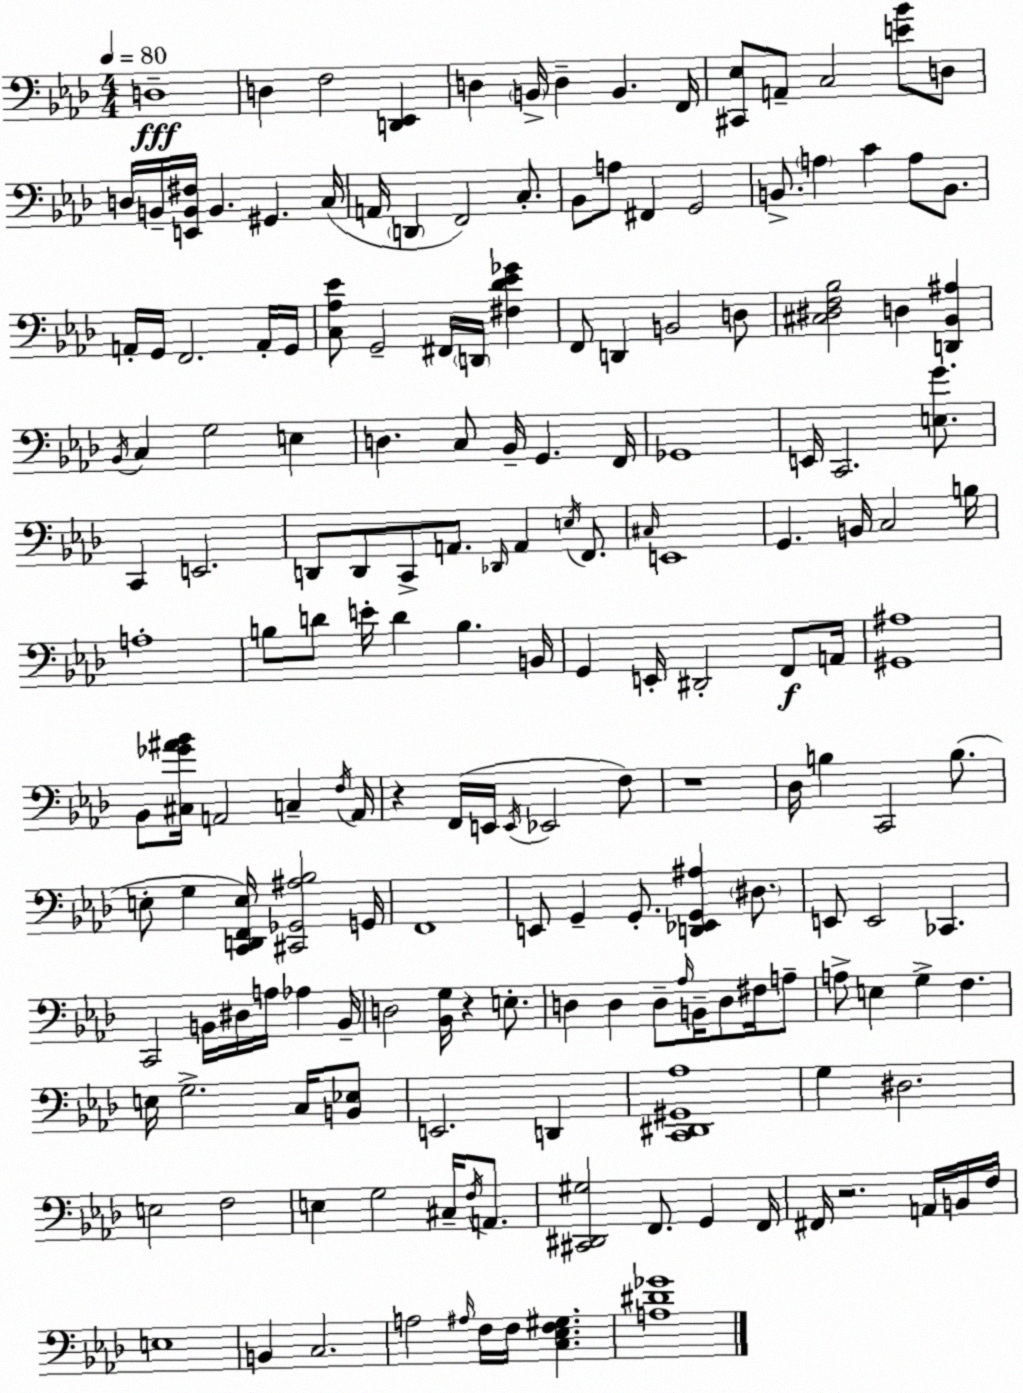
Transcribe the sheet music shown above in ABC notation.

X:1
T:
M:4/4
L:1/8
Q:1/4=80
K:Fm clef=bass
!fff!!tenuto!=D,8 | =D,2 F,4 [=D,,E,,]2 | =D,2 !accent!=B,,/2 !tenuto!=D,2 =B,,3 F,,/2 | [^C,,E,] !tenuto!=A,, =C,4 [=EB] =D, |
=D,/2 !tenuto!=B,,/2 [=E,,=B,,^F,]/2 =B,,3 ^G,,3 (C,/2 | =A,,/2 =D,,2 F,,4) .C,3/2 | B,, =A, ^F,,2 G,,4 | !accent!=B,,3/2 =A,2 C2 =A, =B,,3/2 |
.=A,,/2 G,,/2 F,,6 .=A,,/2 G,,/2 | [C,A,E] !tenuto!G,,4 ^F,,/2 =D,,/2 [^F,_DE_G]2 | F,, =D,,2 =B,,4 =D, | [^C,^D,F,B,]4 =D,2 [=D,,B,,^A,]2 |
{/B,,/2} C,2 G,4 =E,2 | =D,3 C, !tenuto!B,,/2 G,,3 F,,/2 | _G,,8 | =E,,/2 C,,6 [=E,G]3/2 |
C,,2 =E,,6 | =D,, =D,, !accent!C,, =A,,3/2 {_D,,/2} =A,,2 {/=E,/2} F,,3/2 | {^C,/2} =E,,8 | G,,3 =B,,/2 C,4 =B,/2 |
.=A,8 | =B, =D .=E/2 =D2 =B,3 =B,,/2 | G,,2 .=E,,/2 .^D,,4 !f!F,, =A,,/2 | [^G,,^A,]8 |
B,, [^C,_G^AB]/2 =A,,4 !tenuto!=C,2 {/F,/2} =A,,/2 | z2 (F,,/2 =E,,/2 {/=E,,/2} _E,,4 F,) | z8 | D,/2 =B,2 C,,4 (=B,3/2 |
.=E, G,2 [C,,=D,,F,,=E,]/2) [^C,,_G,,^A,B,]4 =G,,/2 | F,,8 | =E,, !tenuto!G,,2 .G,,3/2 [=D,,_E,,G,,^A,]2 ^D,3/2 | =E,, =E,,4 _C,,3 |
C,,4 =B,,/2 ^D,/2 =A,/2 _A,2 !tenuto!=B,,/2 | =D,4 [B,,G,]/2 z2 .=E,3/2 | =D,2 =D,2 !tenuto!=D, {A,/2} !tenuto!=B,,/2 =D, ^F,/2 !tenuto!=A, | !accent!=A, =E,2 !accent!G,2 F,3 |
=E,/2 !accent!G,6 C,/2 [=B,,_E,] | =E,,6 =D,,2 | [C,,^D,,^G,,A,]8 | G,2 ^D,6 |
=E,4 F,4 | =E,2 G,4 !tenuto!^C,/2 {/F,/2} =A,,3/2 | [^C,,^D,,^G,]4 F,,3/2 =G,,2 F,,/2 | ^F,,/2 z6 =A,,/2 =B,,/2 =F,/2 |
=E,8 | =B,,2 C,6 | =A,4 {^A,/2} F,/2 F,/2 [C,E,F,^G,]3 | [=A,^D_G]8 |]